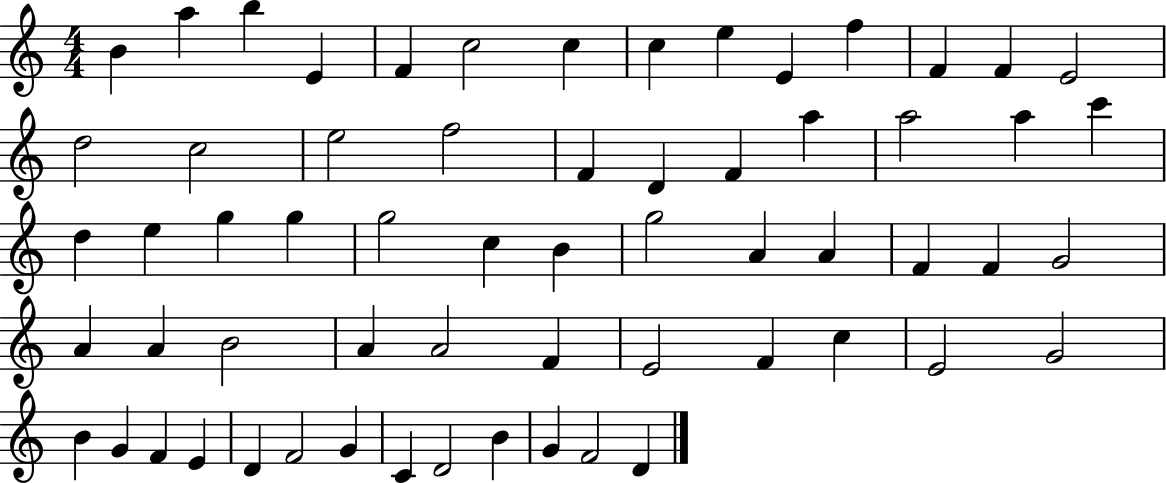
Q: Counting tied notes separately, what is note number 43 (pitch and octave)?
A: A4